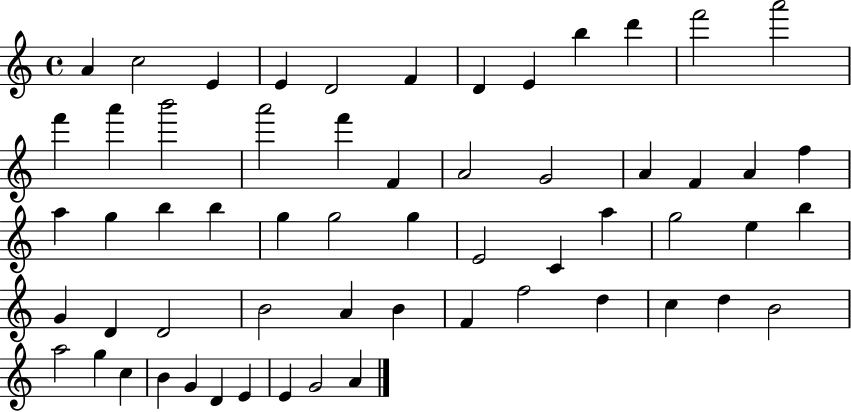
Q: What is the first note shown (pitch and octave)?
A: A4